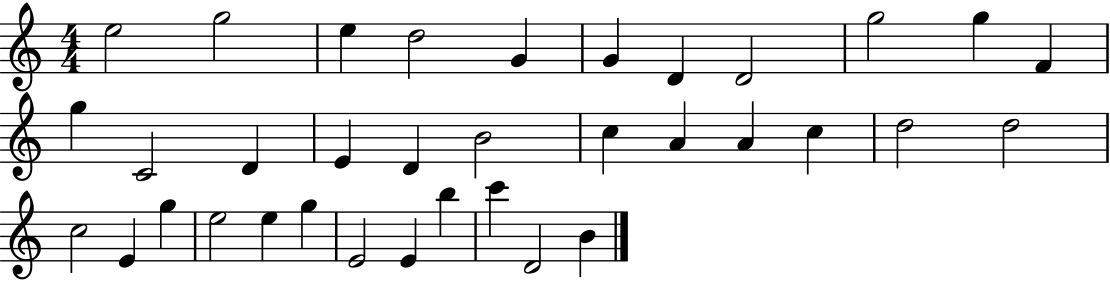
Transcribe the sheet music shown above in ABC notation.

X:1
T:
M:4/4
L:1/8
K:C
e4 g4 | e2 d4 G2 | G2 D2 D4 | g4 g2 F2 |
g2 C4 D2 | E2 D2 B4 | c2 A2 A2 c2 | d4 d4 |
c4 E2 g2 | e4 e2 g2 | E4 E2 b2 | c'2 D4 B2 |]